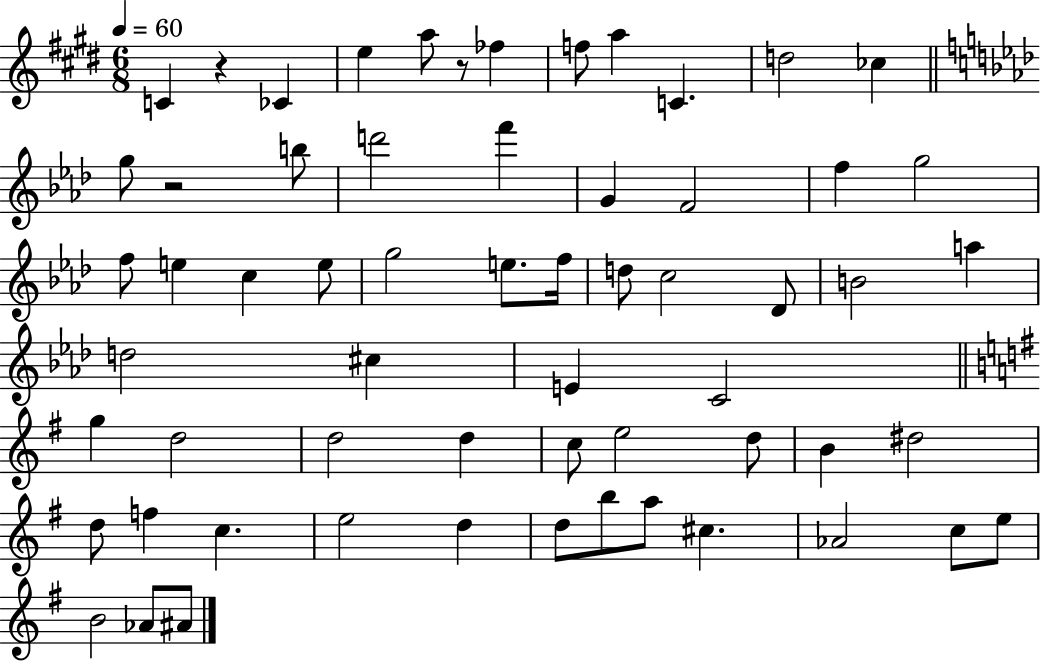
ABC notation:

X:1
T:
M:6/8
L:1/8
Q:1/4=60
K:E
=C2 z2 _C2 | e2 a z _f2 | =f a2 =C3 | =d4 _c2 ||
K:Fm
g z4 =b | =d'4 f'2 | G2 F4 | f2 g4 |
f =e2 c2 =e | g4 =e3/2 f/2 | =d c4 _D | =B4 =a2 |
=d4 ^c2 | =E2 C4 ||
K:Em
g2 d4 | d4 d2 | c e4 d | B2 ^d4 |
d =f2 c3 | e4 d2 | d b a ^c3 | _A4 c e |
B4 _A ^A |]